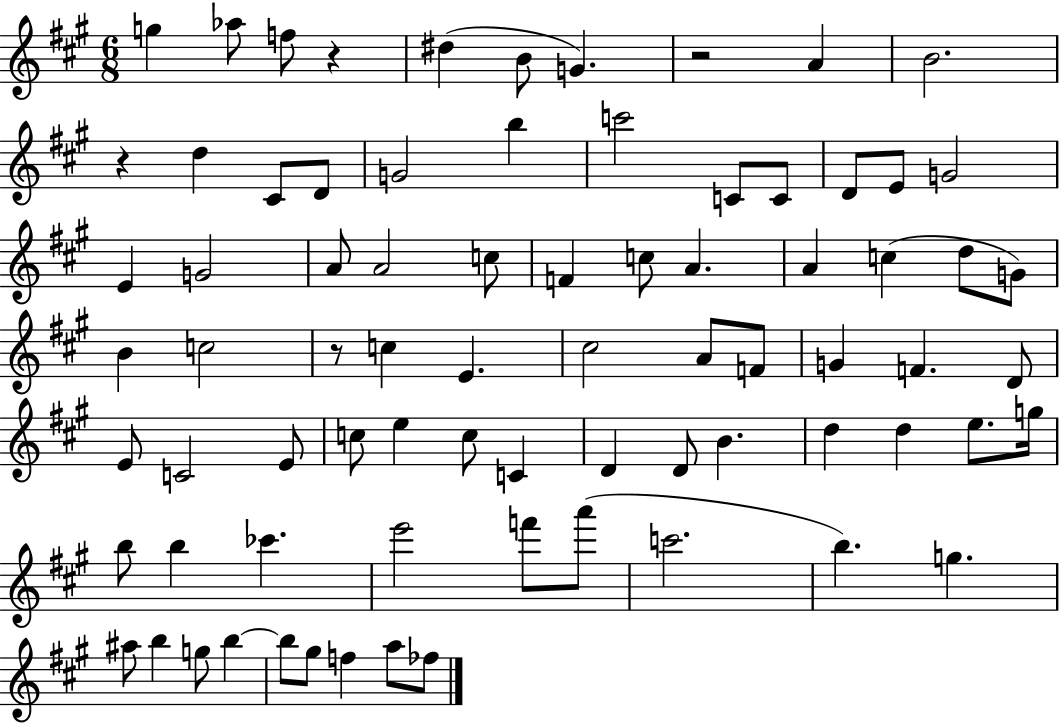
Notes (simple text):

G5/q Ab5/e F5/e R/q D#5/q B4/e G4/q. R/h A4/q B4/h. R/q D5/q C#4/e D4/e G4/h B5/q C6/h C4/e C4/e D4/e E4/e G4/h E4/q G4/h A4/e A4/h C5/e F4/q C5/e A4/q. A4/q C5/q D5/e G4/e B4/q C5/h R/e C5/q E4/q. C#5/h A4/e F4/e G4/q F4/q. D4/e E4/e C4/h E4/e C5/e E5/q C5/e C4/q D4/q D4/e B4/q. D5/q D5/q E5/e. G5/s B5/e B5/q Cb6/q. E6/h F6/e A6/e C6/h. B5/q. G5/q. A#5/e B5/q G5/e B5/q B5/e G#5/e F5/q A5/e Fb5/e